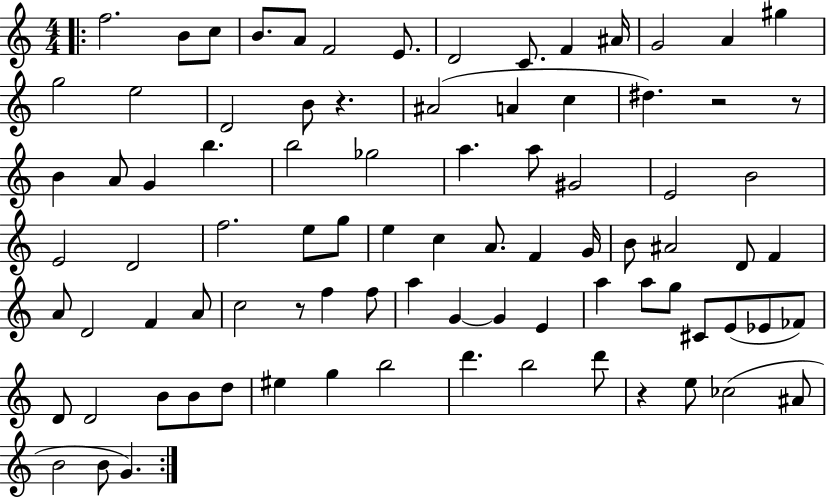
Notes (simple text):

F5/h. B4/e C5/e B4/e. A4/e F4/h E4/e. D4/h C4/e. F4/q A#4/s G4/h A4/q G#5/q G5/h E5/h D4/h B4/e R/q. A#4/h A4/q C5/q D#5/q. R/h R/e B4/q A4/e G4/q B5/q. B5/h Gb5/h A5/q. A5/e G#4/h E4/h B4/h E4/h D4/h F5/h. E5/e G5/e E5/q C5/q A4/e. F4/q G4/s B4/e A#4/h D4/e F4/q A4/e D4/h F4/q A4/e C5/h R/e F5/q F5/e A5/q G4/q G4/q E4/q A5/q A5/e G5/e C#4/e E4/e Eb4/e Fb4/e D4/e D4/h B4/e B4/e D5/e E#5/q G5/q B5/h D6/q. B5/h D6/e R/q E5/e Cb5/h A#4/e B4/h B4/e G4/q.